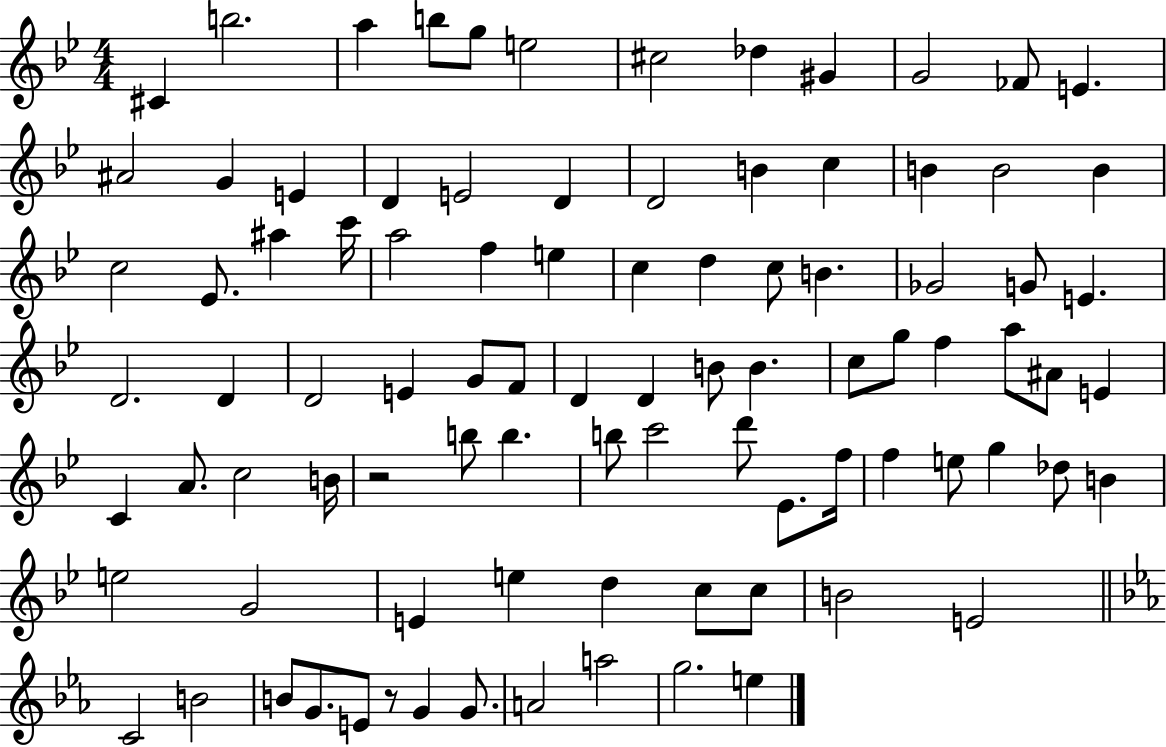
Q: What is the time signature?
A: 4/4